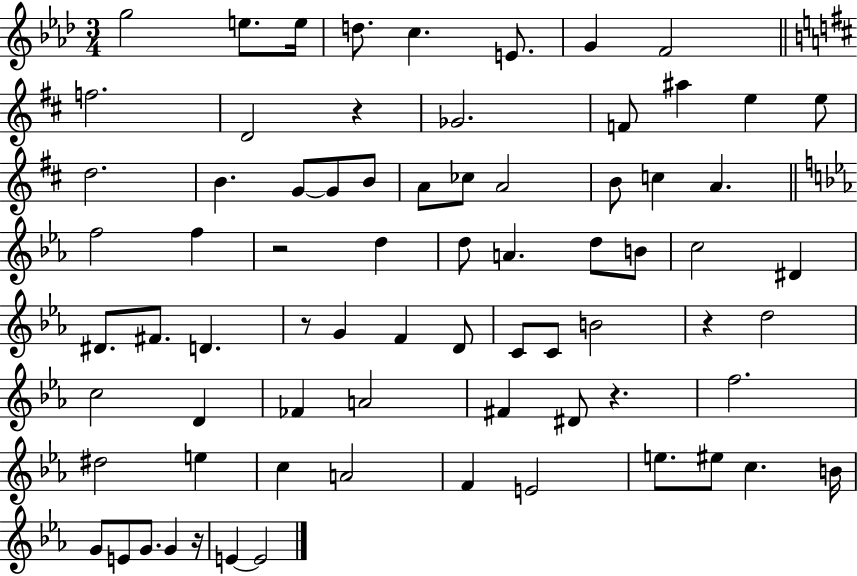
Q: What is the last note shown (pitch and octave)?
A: E4